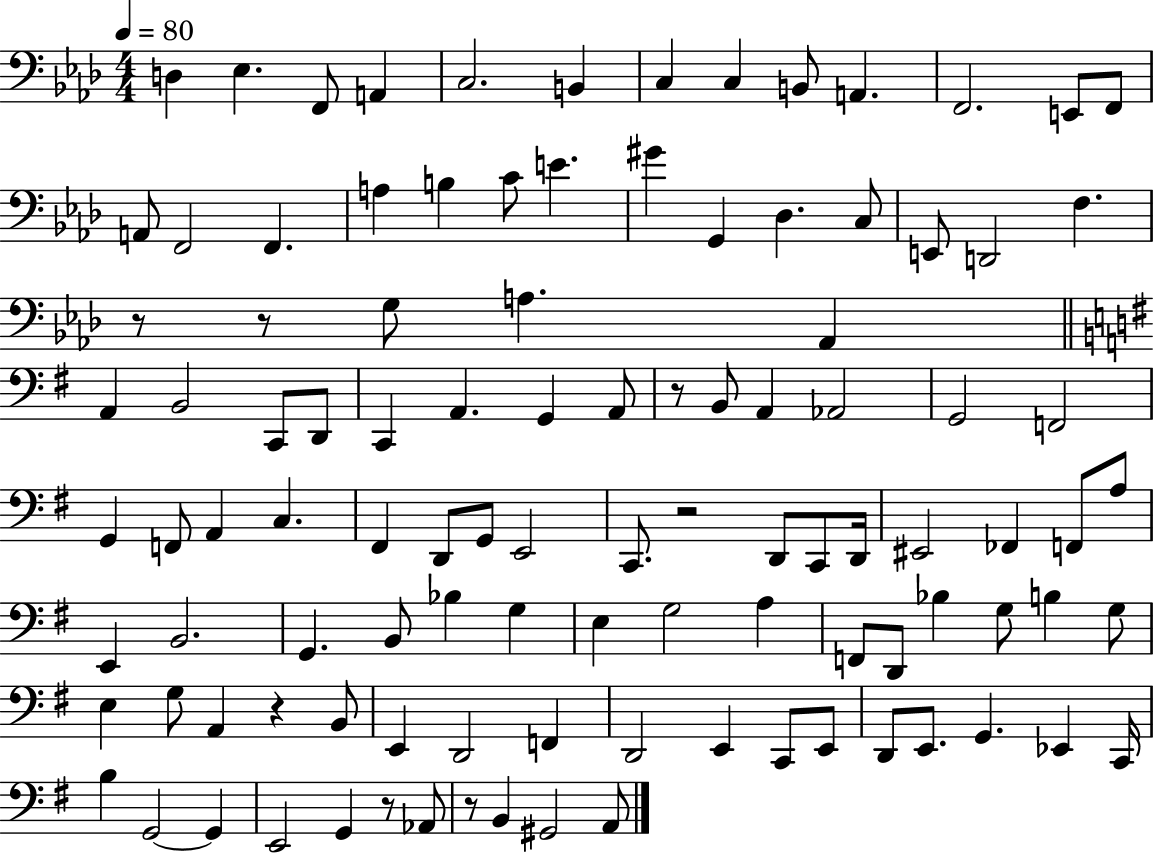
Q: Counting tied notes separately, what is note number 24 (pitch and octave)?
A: C3